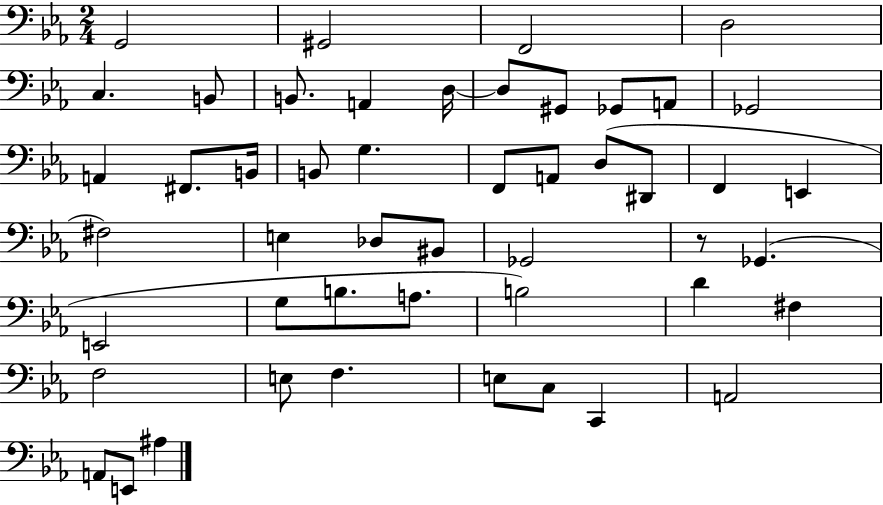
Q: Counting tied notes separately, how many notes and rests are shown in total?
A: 49